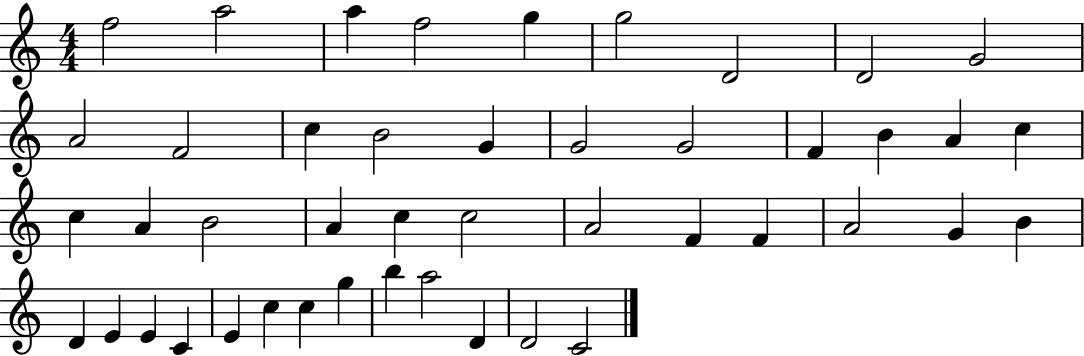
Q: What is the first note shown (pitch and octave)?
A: F5